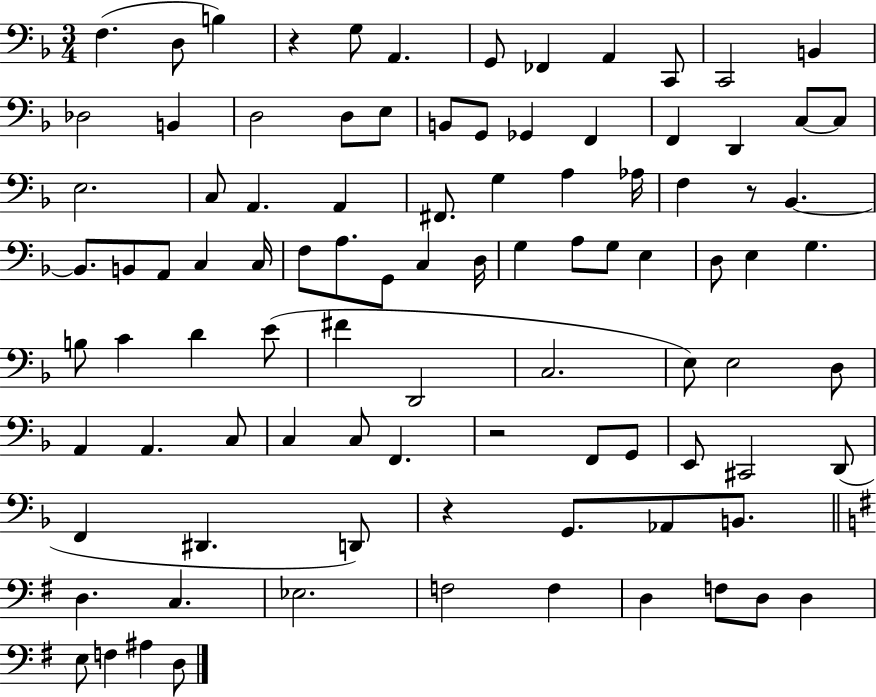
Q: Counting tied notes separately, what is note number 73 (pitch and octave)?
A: F2